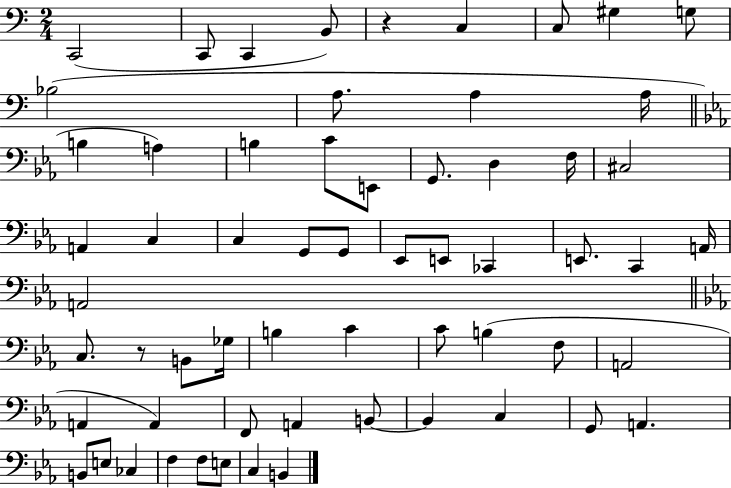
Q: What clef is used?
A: bass